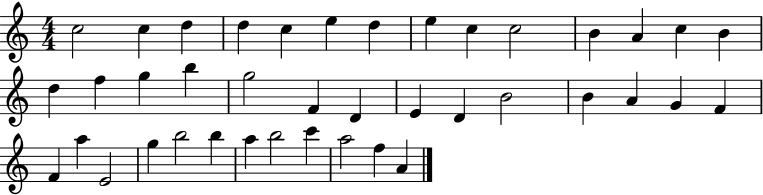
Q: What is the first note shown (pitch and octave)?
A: C5